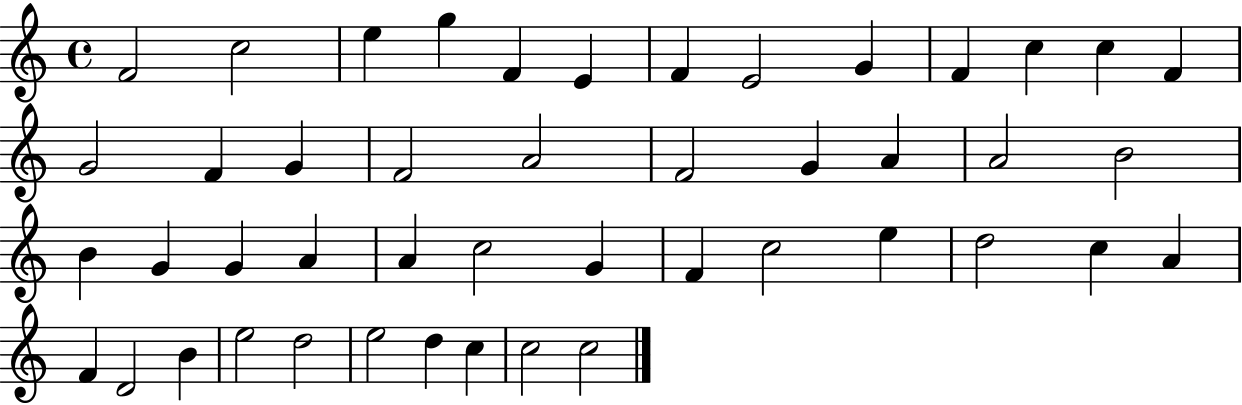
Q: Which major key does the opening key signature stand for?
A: C major